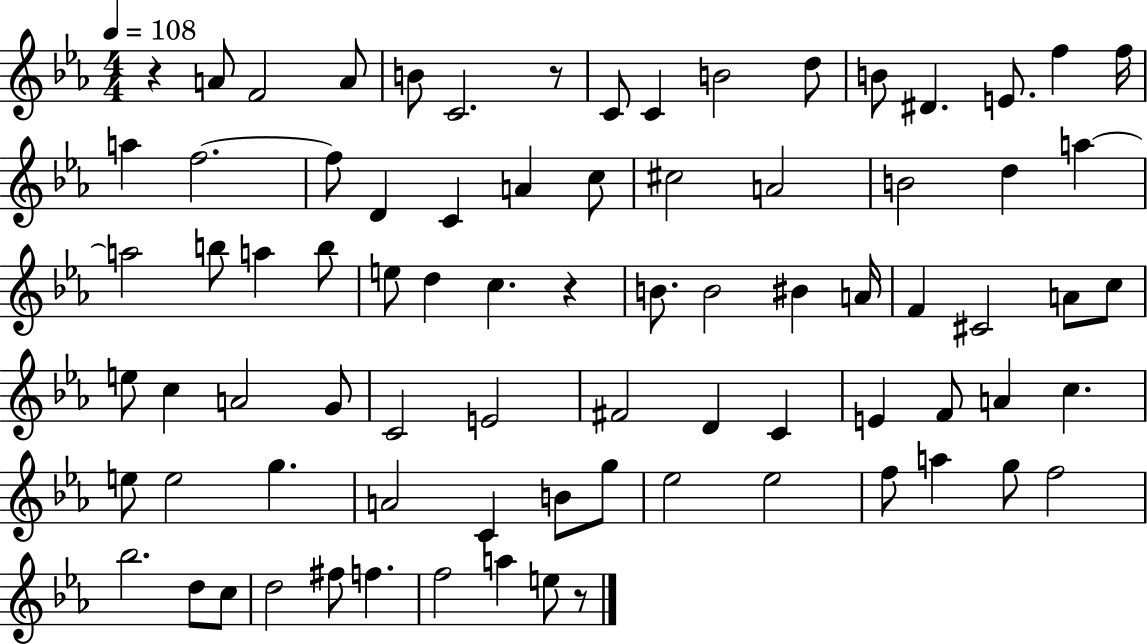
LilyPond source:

{
  \clef treble
  \numericTimeSignature
  \time 4/4
  \key ees \major
  \tempo 4 = 108
  r4 a'8 f'2 a'8 | b'8 c'2. r8 | c'8 c'4 b'2 d''8 | b'8 dis'4. e'8. f''4 f''16 | \break a''4 f''2.~ | f''8 d'4 c'4 a'4 c''8 | cis''2 a'2 | b'2 d''4 a''4~ | \break a''2 b''8 a''4 b''8 | e''8 d''4 c''4. r4 | b'8. b'2 bis'4 a'16 | f'4 cis'2 a'8 c''8 | \break e''8 c''4 a'2 g'8 | c'2 e'2 | fis'2 d'4 c'4 | e'4 f'8 a'4 c''4. | \break e''8 e''2 g''4. | a'2 c'4 b'8 g''8 | ees''2 ees''2 | f''8 a''4 g''8 f''2 | \break bes''2. d''8 c''8 | d''2 fis''8 f''4. | f''2 a''4 e''8 r8 | \bar "|."
}